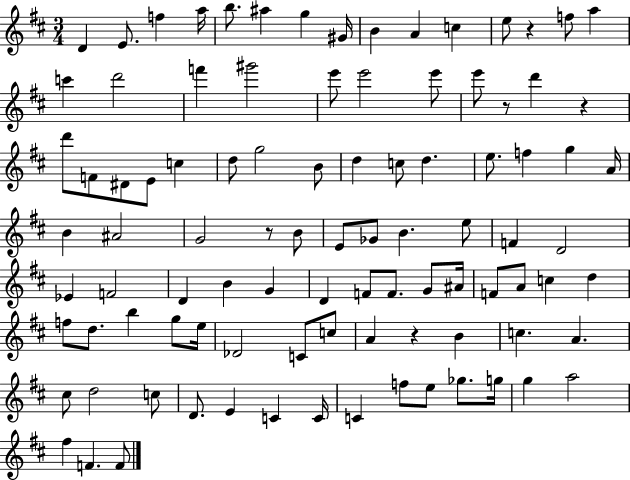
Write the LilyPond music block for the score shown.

{
  \clef treble
  \numericTimeSignature
  \time 3/4
  \key d \major
  d'4 e'8. f''4 a''16 | b''8. ais''4 g''4 gis'16 | b'4 a'4 c''4 | e''8 r4 f''8 a''4 | \break c'''4 d'''2 | f'''4 gis'''2 | e'''8 e'''2 e'''8 | e'''8 r8 d'''4 r4 | \break d'''8 f'8 dis'8 e'8 c''4 | d''8 g''2 b'8 | d''4 c''8 d''4. | e''8. f''4 g''4 a'16 | \break b'4 ais'2 | g'2 r8 b'8 | e'8 ges'8 b'4. e''8 | f'4 d'2 | \break ees'4 f'2 | d'4 b'4 g'4 | d'4 f'8 f'8. g'8 ais'16 | f'8 a'8 c''4 d''4 | \break f''8 d''8. b''4 g''8 e''16 | des'2 c'8 c''8 | a'4 r4 b'4 | c''4. a'4. | \break cis''8 d''2 c''8 | d'8. e'4 c'4 c'16 | c'4 f''8 e''8 ges''8. g''16 | g''4 a''2 | \break fis''4 f'4. f'8 | \bar "|."
}